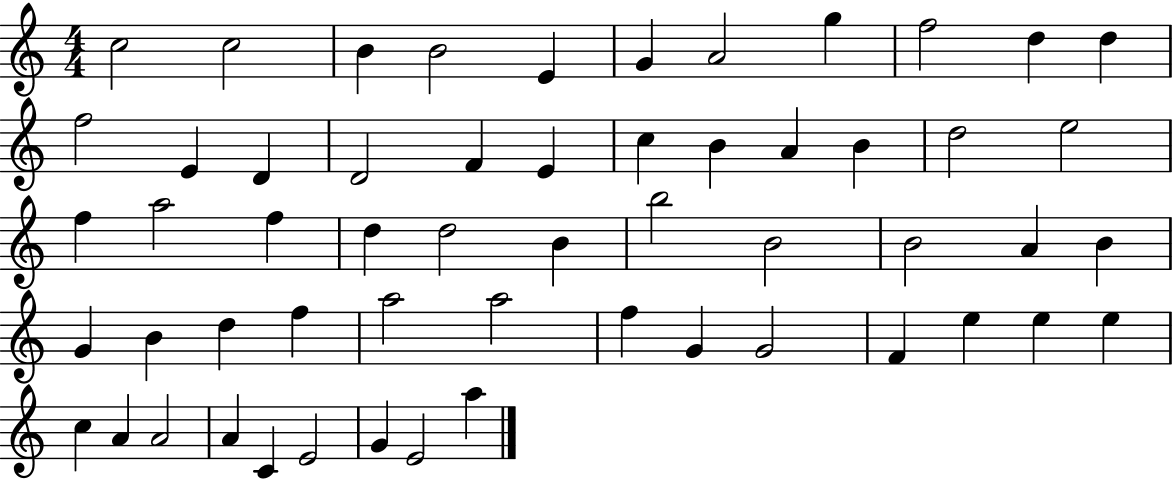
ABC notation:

X:1
T:
M:4/4
L:1/8
K:C
c4 c4 | B2 B4 E2 | G2 A4 g2 | f4 d2 d2 |
f4 E2 D2 | D4 F2 E2 | c2 B2 A2 B2 | d4 e4 |
f2 a4 f2 | d2 d4 B2 | b4 B4 | B4 A2 B2 |
G2 B2 d2 f2 | a4 a4 | f2 G2 G4 | F2 e2 e2 e2 |
c2 A2 A4 | A2 C2 E4 | G2 E4 a2 |]